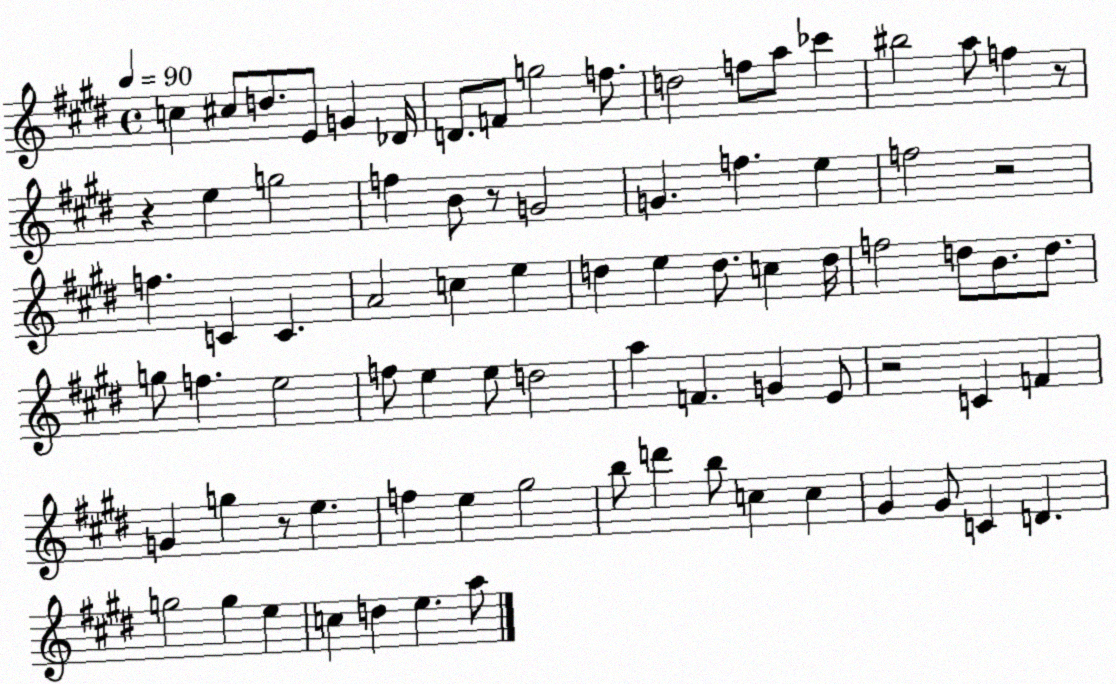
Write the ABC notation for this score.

X:1
T:
M:C
L:1/8
Q:1/4=90
K:E
=c2 ^c =d3/2 E =G2 _D/2 | =D3/2 =F =g4 =f3/2 | =d4 =f a _c'2 | ^b4 a =f2 z |
z2 e2 =g4 | =f2 B z =G4 | =G3 =f3 e2 | =f4 z4 |
=f3 =C2 =C3 | A4 =c2 e2 | =d2 e2 =d3/2 =c2 =d/2 | =f4 =d B3/2 =d3/2 |
=g =f3 e4 | =f e2 e =d4 | a2 =F3 =G2 E | z4 =C2 =F2 |
=G2 =g2 z e3 | =f2 e2 g4 | b =d'2 b =c2 =c2 | G2 G =C2 =D3 |
=g4 =g2 e2 | =c2 =d2 e3 a |]